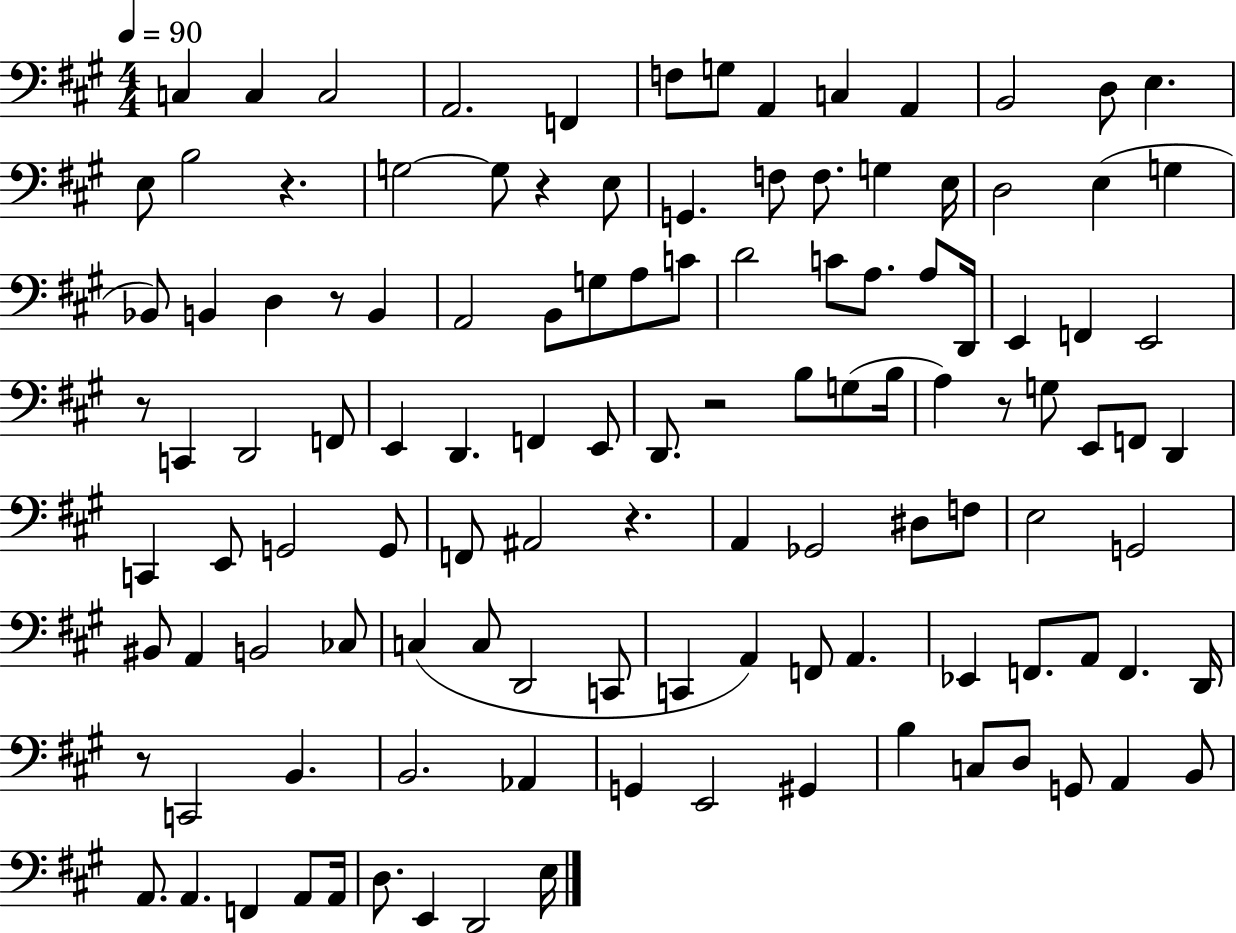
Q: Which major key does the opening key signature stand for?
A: A major